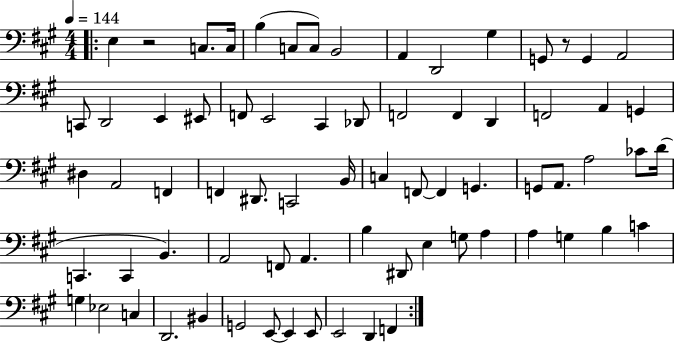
X:1
T:
M:4/4
L:1/8
Q:1/4=144
K:A clef=bass
|: E,2 z4 =C,3/2 =C,/2 | (B,2 =C, =C,) B,,4 | A,,2 D,,4 G,2 | =G,, z =G,,2 A,,4 |
=C,, D,,4 E,,2 ^E,, | =F,, E,,4 C,,2 _D,, | =F,,4 =F,,2 D,,2 | =F,,4 A,,2 =G,,2 |
^D,2 A,,4 =F,,2 | =F,,2 ^D,,3/2 =C,,4 B,,/2 | =C,2 =F,,- =F,,2 =G,,3 | =G,, A,,3/2 A,4 _C (D/2 |
=C,,3 =C,,2 B,,3) | A,,4 =F,, A,,3 | B,2 ^D,, E,2 =G, A,2 | A,2 =G,2 B,2 =C2 |
=G,2 _E,4 =C,2 | D,,6 ^B,,2 | =G,,4 E,,- E,,2 E,, | E,,4 D,,2 =F,,2 :|